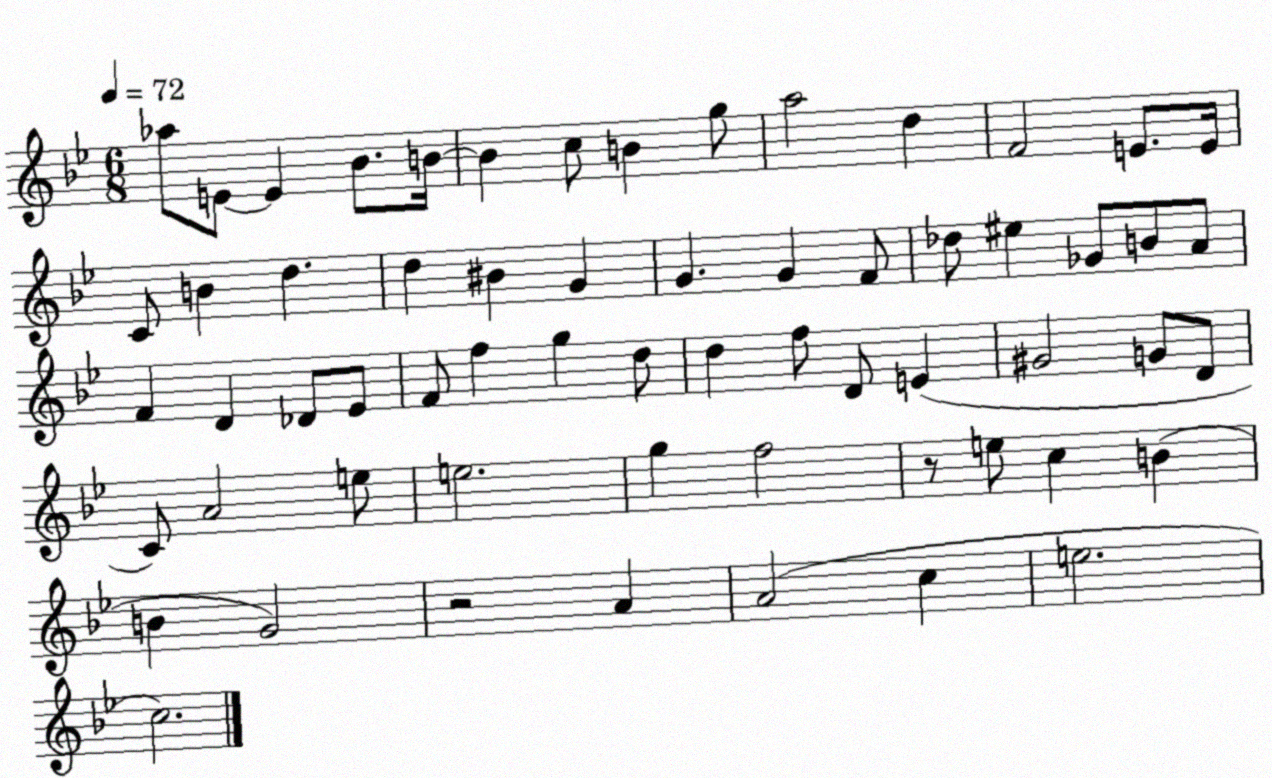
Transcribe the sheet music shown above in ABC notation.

X:1
T:
M:6/8
L:1/8
Q:1/4=72
K:Bb
_a =E- =E2 B3/2 =B/2- | =B2 c =B2 g | a4 d2 | F4 =E3/2 =E/2 |
C =B2 d3 | d2 ^B2 G2 | G3 G2 F | _d ^e2 _G =B A |
F2 D2 _D E | F f2 g2 d | d2 f D (=E2 | ^G4 =G D |
C) A4 =e | =e6 | g2 f4 | z =e c2 (=B2 |
=B2 G4) | z4 A2 | (A4 c2 | =e6 |
c6) |]